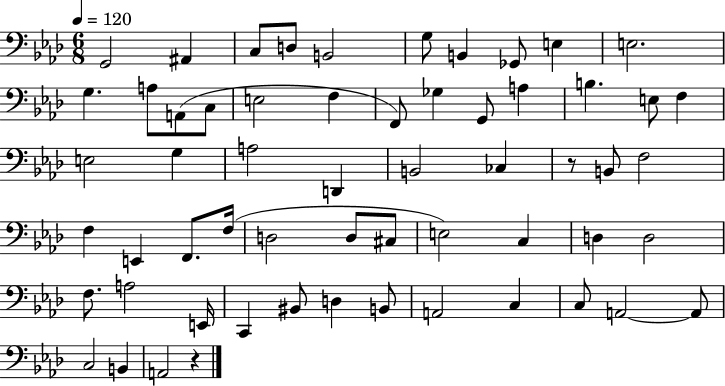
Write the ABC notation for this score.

X:1
T:
M:6/8
L:1/8
Q:1/4=120
K:Ab clef=bass
G,,4 ^A,,2 | C, =D, =B,,4 | G, =B,,2 _G,, =E,2 | =E,6 |
G,3 =A, (=A,, C, | =E,4 F,2 | F,,) _G,2 =G,, =A,2 | =B,3 =E, F,2 |
=E,4 G,2 | =A,4 =D,,2 | =B,,4 _C,2 | z =B,, F,4 |
F,2 =E,,2 F,,3/2 (F,/2 | =D,4 =D, ^C, | =E,4) C,2 | =D,2 =D,4 |
F,3/2 =A,4 =E,,/2 | C,,2 ^B,, =D,2 =B,, | =A,,4 C,2 | C, =A,,4- =A,, |
C,4 =B,,2 | =A,,4 z2 |]